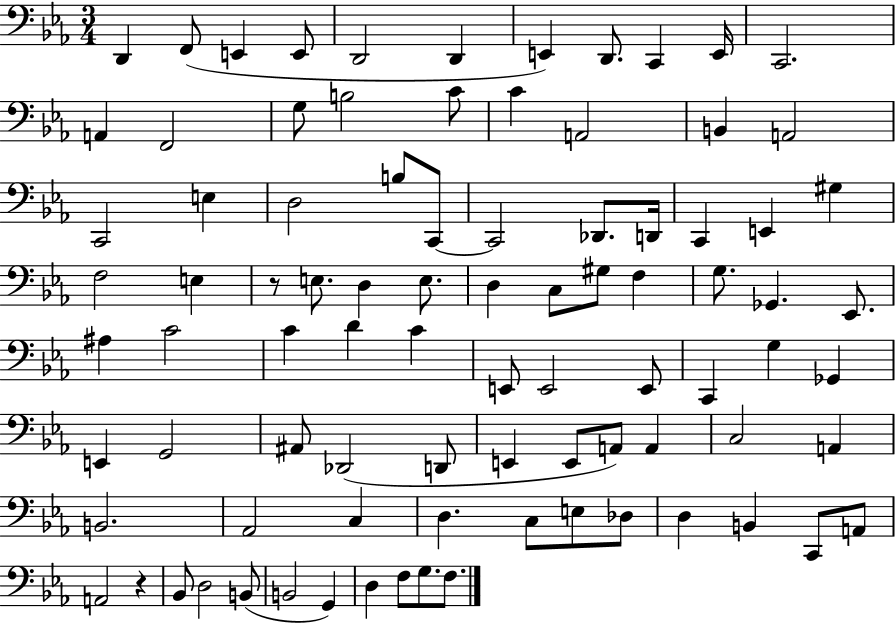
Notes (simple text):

D2/q F2/e E2/q E2/e D2/h D2/q E2/q D2/e. C2/q E2/s C2/h. A2/q F2/h G3/e B3/h C4/e C4/q A2/h B2/q A2/h C2/h E3/q D3/h B3/e C2/e C2/h Db2/e. D2/s C2/q E2/q G#3/q F3/h E3/q R/e E3/e. D3/q E3/e. D3/q C3/e G#3/e F3/q G3/e. Gb2/q. Eb2/e. A#3/q C4/h C4/q D4/q C4/q E2/e E2/h E2/e C2/q G3/q Gb2/q E2/q G2/h A#2/e Db2/h D2/e E2/q E2/e A2/e A2/q C3/h A2/q B2/h. Ab2/h C3/q D3/q. C3/e E3/e Db3/e D3/q B2/q C2/e A2/e A2/h R/q Bb2/e D3/h B2/e B2/h G2/q D3/q F3/e G3/e. F3/e.